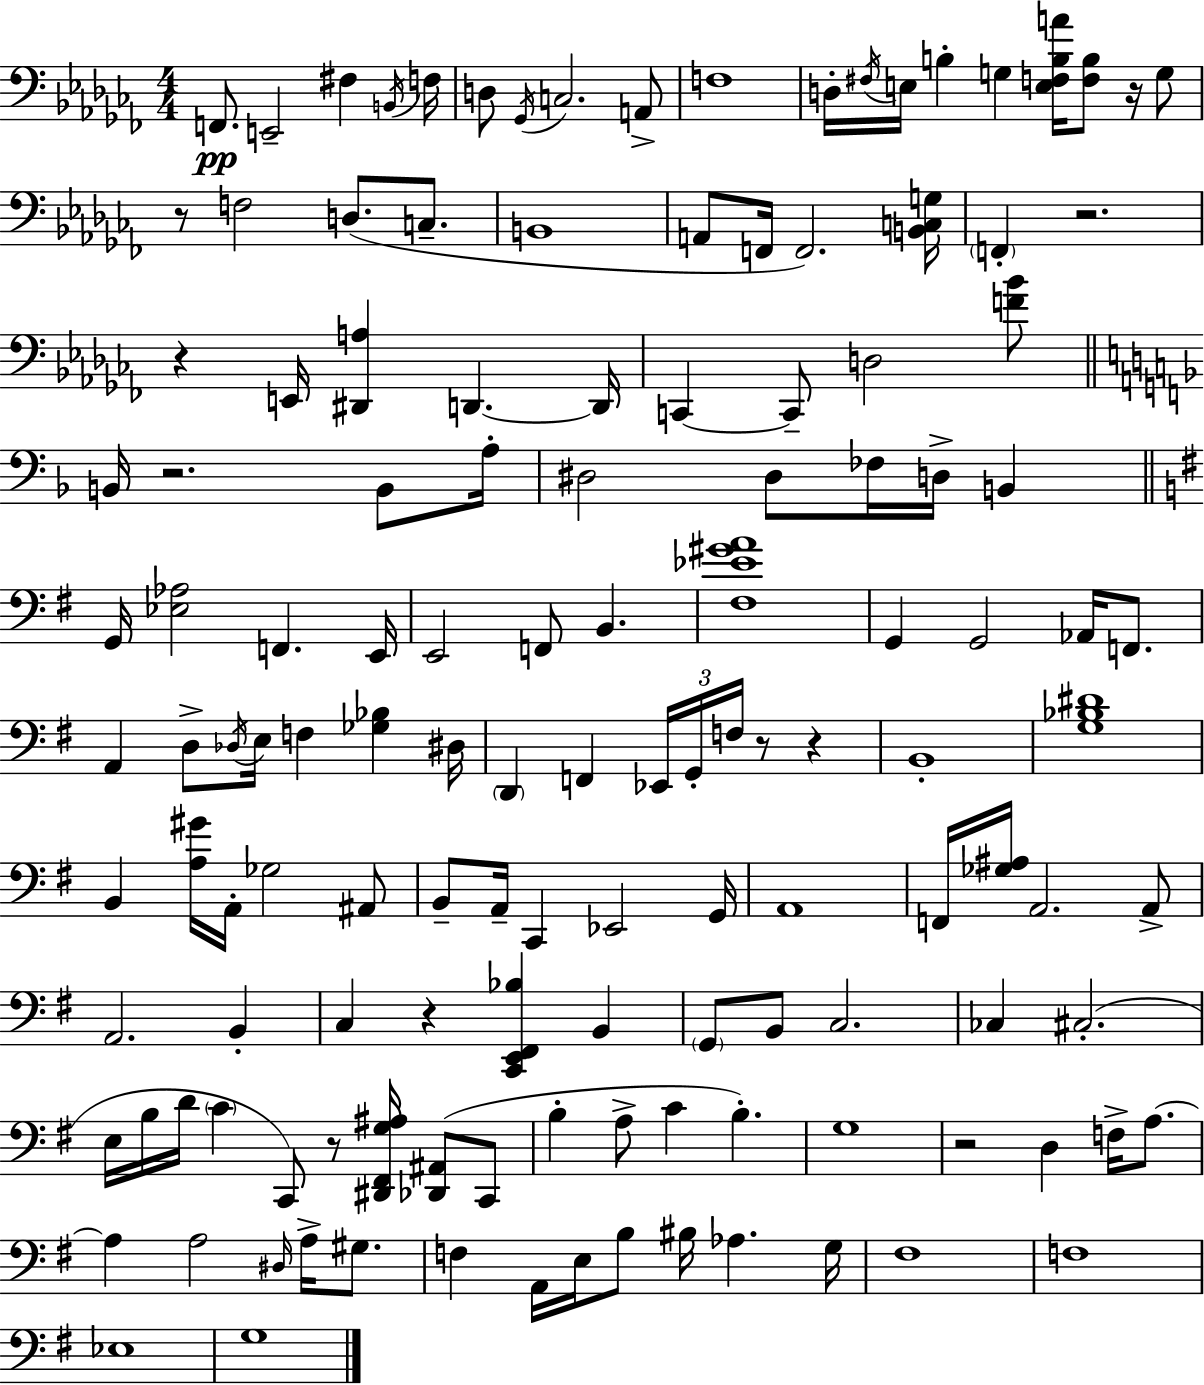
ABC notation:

X:1
T:
M:4/4
L:1/8
K:Abm clef=bass
!pp!=F,,3/2 !tenuto!=E,,4 ^F,2 {/=B,,/2} =F,/2 | =D, {/G,,/2} =C,6 !accent!=A,, | =F,8 | .=D,/2 {/^F,/2} =E,/2 .=B,2 =G,2 [=E,=F,=B,=A]/2 [=F,=B,] z/2 =G, |
z =F,4 (=D,3/2 !tenuto!=C,3/2 | =B,,8 | =A,, =F,,/2 =F,,6) [=B,,=C,=G,]/2 | .=F,,2 z6 |
z2 =E,,/2 [^D,,=A,]2 =D,,3- =D,,/2 | =C,,2- !tenuto!=C,, =D,4 [=FB] ||
K:F clef=bass
=B,,/2 z6 =B,, .A,/2 | ^D,4 ^D, _F,/2 !accent!=D,/2 =B,,2 ||
K:G clef=bass
G,,/2 [_E,_A,]4 =F,,3 =E,,/2 | E,,4 =F,, B,,3 | [F,_E^GA]8 | G,,2 G,,4 _A,,/2 =F,,3/2 |
A,,2 !accent!D, {/_D,/2} E,/2 =F,2 [_G,_B,]2 ^D,/2 | D,,2 =F,,2 (3_E,,/2 .G,,/2 =F,/2 z z2 | .B,,8 | [G,_B,^D]8 |
B,,2 [A,^G]/2 .A,,/2 _G,4 ^A,, | !tenuto!B,, !tenuto!A,,/2 C,,2 _E,,4 G,,/2 | A,,8 | =F,,/2 [_G,^A,]/2 =A,,6 !accent!=A,, |
A,,6 .B,,2 | C,2 z2 [C,,E,,F,,_B,]2 =B,,2 | G,, B,, C,6 | _C,2 (.^C,6 |
E,/2 B,/2 D/2 C2 C,,) z [^D,,F,,G,^A,]/2 ([_D,,^A,,] C,, | .B,2 !accent!A, C2 .B,3) | G,8 | z4 D,2 !accent!=F,/2 A,3/2- |
A,2 A,4 {^D,/2} !accent!A,/2 ^G,3/2 | =F,2 A,,/2 E,/2 B, ^B,/2 _A,3 G,/2 | F,8 | =F,8 |
_E,8 | G,8 |]